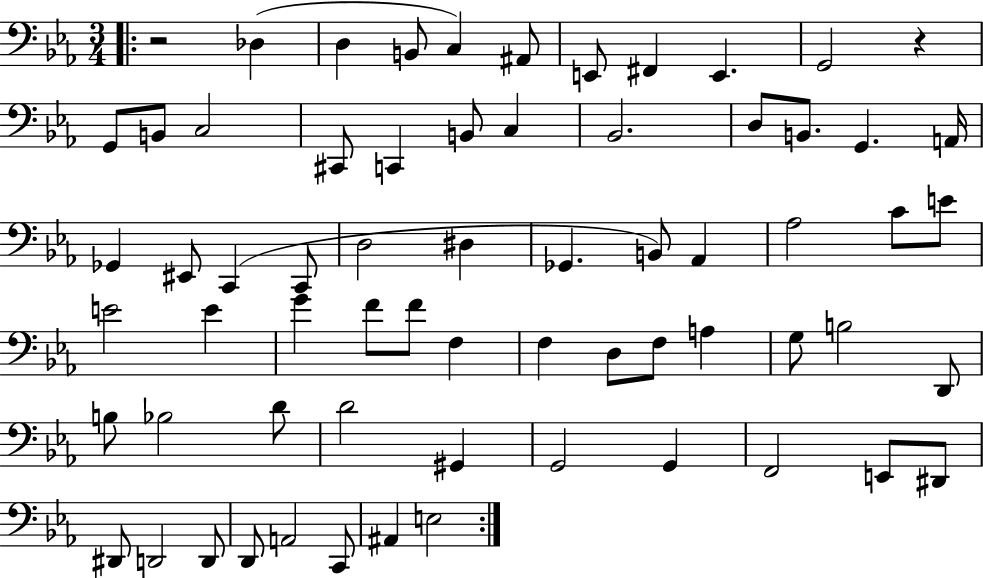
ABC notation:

X:1
T:
M:3/4
L:1/8
K:Eb clef=bass
|: z4 (_D,2 | D,2 =B,, C,2) ^A,, | =E,, ^F,,2 =E,,3 | G,,4 z2 |
G,, =B,, C,4 | ^C,, =C,,2 =B,, =C,2 | B,,6 | D, =B,,3/2 G,,3 =A,,/2 |
_G,,2 ^E,, (C,,2 C,, | D,4 ^D,2 | _G,,3 =B,,) A,,2 | A,4 C =E |
=E4 =E2 | G2 F F F,2 | F,2 D, F, =A,2 | G, =B,4 D,, |
=B, _B,4 D | D4 ^G,,2 | G,,4 G,,2 | F,,4 =E,, ^D,, |
^D,, =D,,4 =D,, | D,, =A,,4 C,, | ^A,,2 =E,4 :|